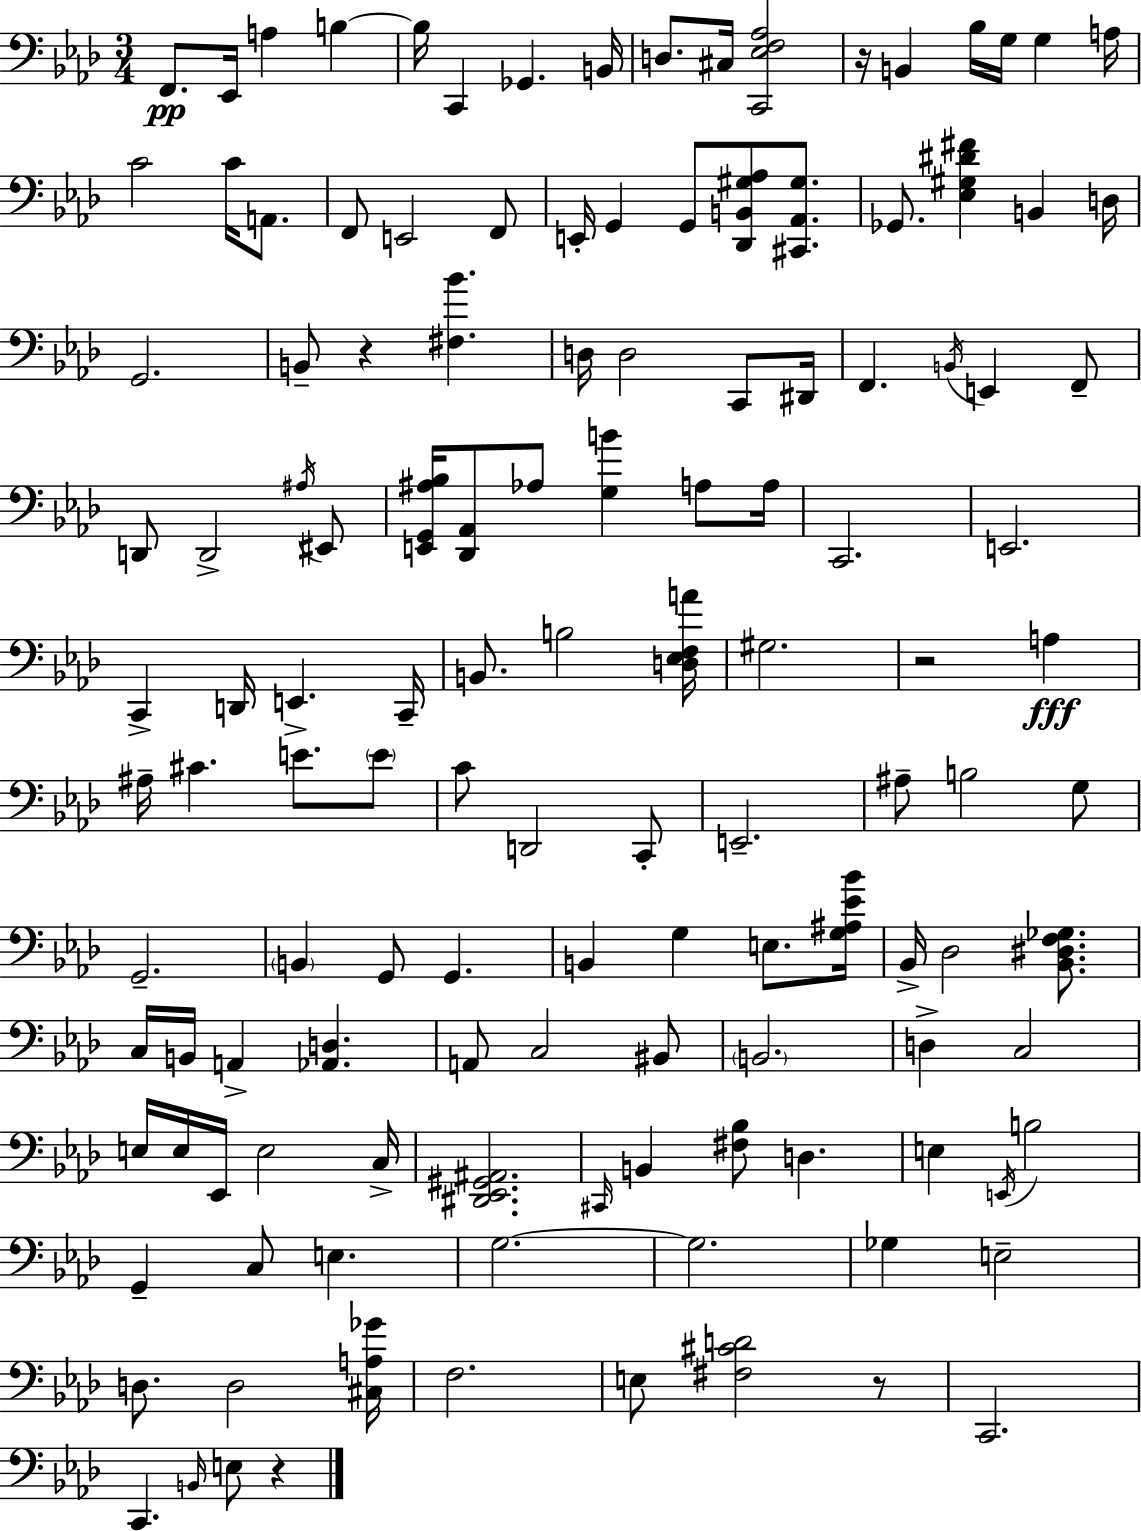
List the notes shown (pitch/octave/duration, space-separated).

F2/e. Eb2/s A3/q B3/q B3/s C2/q Gb2/q. B2/s D3/e. C#3/s [C2,Eb3,F3,Ab3]/h R/s B2/q Bb3/s G3/s G3/q A3/s C4/h C4/s A2/e. F2/e E2/h F2/e E2/s G2/q G2/e [Db2,B2,G#3,Ab3]/e [C#2,Ab2,G#3]/e. Gb2/e. [Eb3,G#3,D#4,F#4]/q B2/q D3/s G2/h. B2/e R/q [F#3,Bb4]/q. D3/s D3/h C2/e D#2/s F2/q. {B2/s} E2/q F2/e D2/e D2/h {A#3/s} E#2/e [E2,G2,A#3,Bb3]/s [Db2,Ab2]/e Ab3/e [G3,B4]/q A3/e A3/s C2/h. E2/h. C2/q D2/s E2/q. C2/s B2/e. B3/h [D3,Eb3,F3,A4]/s G#3/h. R/h A3/q A#3/s C#4/q. E4/e. E4/e C4/e D2/h C2/e E2/h. A#3/e B3/h G3/e G2/h. B2/q G2/e G2/q. B2/q G3/q E3/e. [G3,A#3,Eb4,Bb4]/s Bb2/s Db3/h [Bb2,D#3,F3,Gb3]/e. C3/s B2/s A2/q [Ab2,D3]/q. A2/e C3/h B#2/e B2/h. D3/q C3/h E3/s E3/s Eb2/s E3/h C3/s [D#2,Eb2,G#2,A#2]/h. {C#2/s} B2/q [F#3,Bb3]/e D3/q. E3/q {E2/s} B3/h G2/q C3/e E3/q. G3/h. G3/h. Gb3/q E3/h D3/e. D3/h [C#3,A3,Gb4]/s F3/h. E3/e [F#3,C#4,D4]/h R/e C2/h. C2/q. {B2/s} E3/e R/q